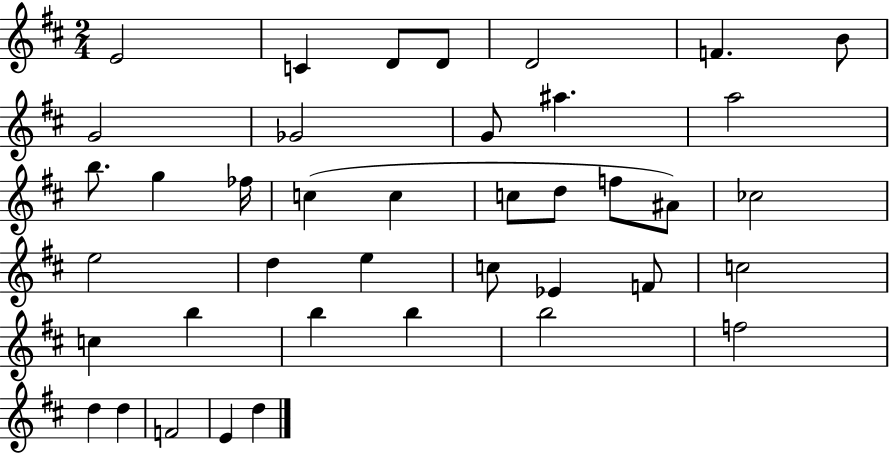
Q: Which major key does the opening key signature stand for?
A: D major